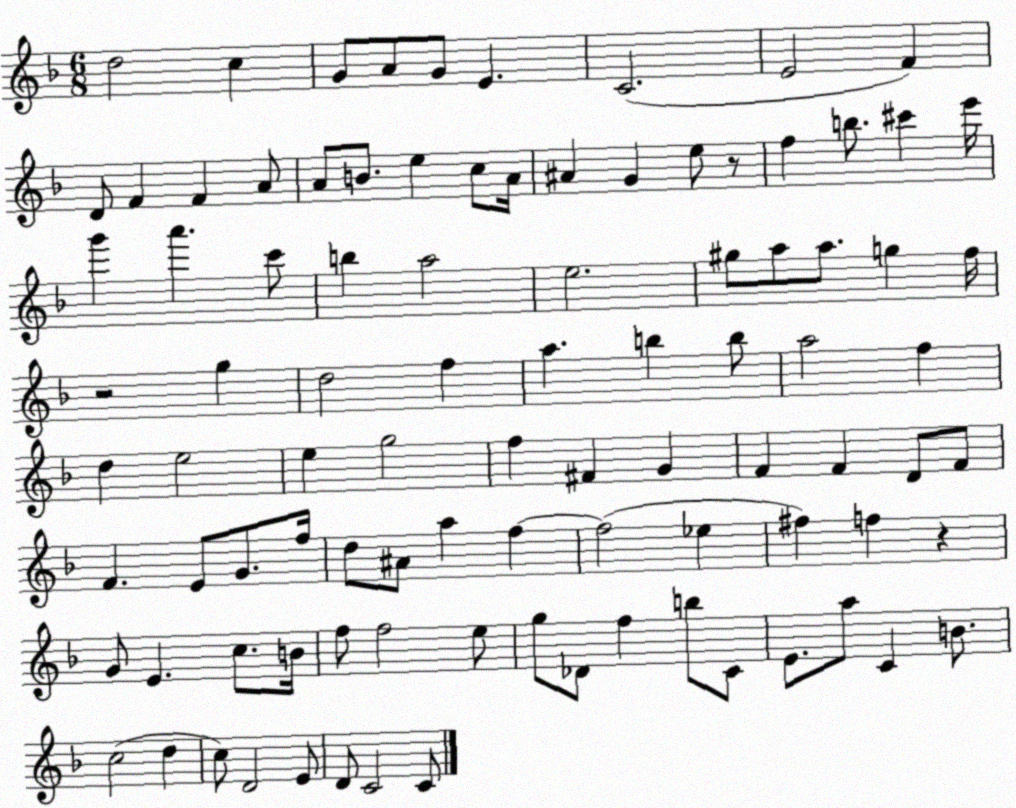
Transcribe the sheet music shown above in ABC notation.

X:1
T:
M:6/8
L:1/8
K:F
d4 c2 | G A G E3 | (C6 | E4 F2) |
D F2 F2 A | A =B3/2 e2 c A/2 | ^A2 G2 e z | f2 =b3/2 ^c'2 e'/2 |
g'2 a'3 c' | =b2 a4 | e6 | ^g a a3/2 =g2 f/2 |
z4 g2 | d4 f2 | a3 =b2 =b | a4 f2 |
d2 e4 | e2 g4 | f2 ^F2 G2 | F2 F2 D F |
F3 E G3/2 f/2 | d ^A =a2 f2- | (f4 _e2 | ^f2) =f2 z2 |
G E3 c3/2 =B/2 | f f4 e | g _D f2 =b C | E3/2 a C2 =B3/2 |
(c4 d2 | c) D4 E | D C4 C |]